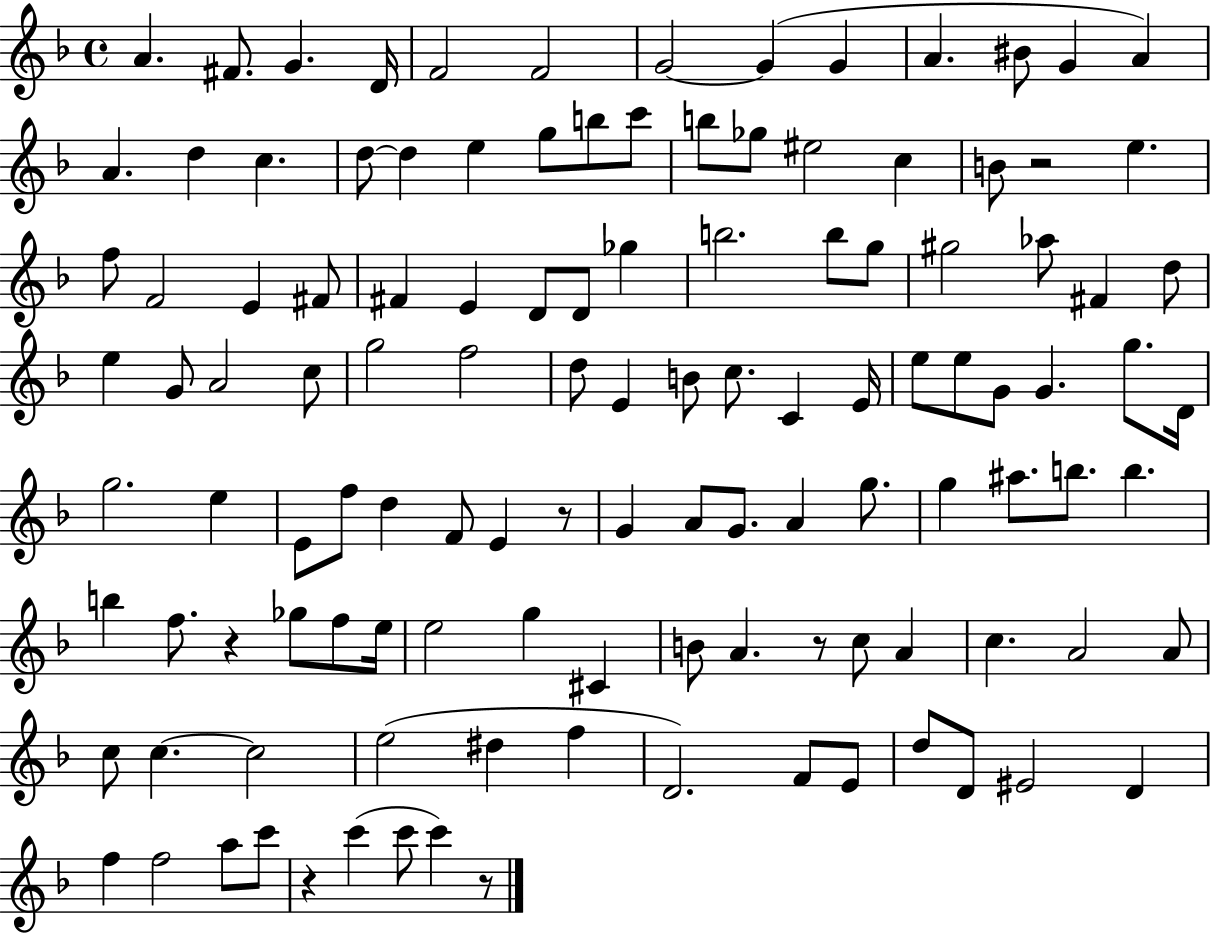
A4/q. F#4/e. G4/q. D4/s F4/h F4/h G4/h G4/q G4/q A4/q. B#4/e G4/q A4/q A4/q. D5/q C5/q. D5/e D5/q E5/q G5/e B5/e C6/e B5/e Gb5/e E#5/h C5/q B4/e R/h E5/q. F5/e F4/h E4/q F#4/e F#4/q E4/q D4/e D4/e Gb5/q B5/h. B5/e G5/e G#5/h Ab5/e F#4/q D5/e E5/q G4/e A4/h C5/e G5/h F5/h D5/e E4/q B4/e C5/e. C4/q E4/s E5/e E5/e G4/e G4/q. G5/e. D4/s G5/h. E5/q E4/e F5/e D5/q F4/e E4/q R/e G4/q A4/e G4/e. A4/q G5/e. G5/q A#5/e. B5/e. B5/q. B5/q F5/e. R/q Gb5/e F5/e E5/s E5/h G5/q C#4/q B4/e A4/q. R/e C5/e A4/q C5/q. A4/h A4/e C5/e C5/q. C5/h E5/h D#5/q F5/q D4/h. F4/e E4/e D5/e D4/e E#4/h D4/q F5/q F5/h A5/e C6/e R/q C6/q C6/e C6/q R/e